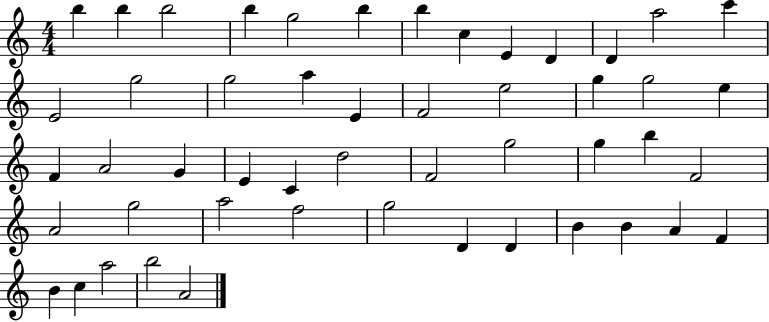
{
  \clef treble
  \numericTimeSignature
  \time 4/4
  \key c \major
  b''4 b''4 b''2 | b''4 g''2 b''4 | b''4 c''4 e'4 d'4 | d'4 a''2 c'''4 | \break e'2 g''2 | g''2 a''4 e'4 | f'2 e''2 | g''4 g''2 e''4 | \break f'4 a'2 g'4 | e'4 c'4 d''2 | f'2 g''2 | g''4 b''4 f'2 | \break a'2 g''2 | a''2 f''2 | g''2 d'4 d'4 | b'4 b'4 a'4 f'4 | \break b'4 c''4 a''2 | b''2 a'2 | \bar "|."
}